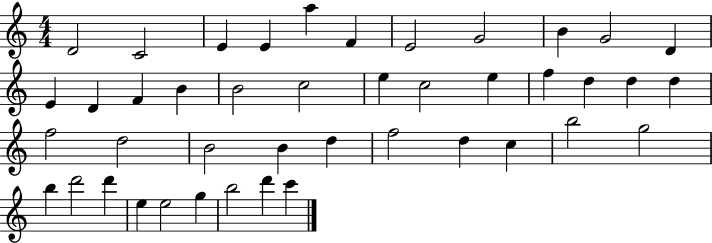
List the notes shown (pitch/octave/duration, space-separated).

D4/h C4/h E4/q E4/q A5/q F4/q E4/h G4/h B4/q G4/h D4/q E4/q D4/q F4/q B4/q B4/h C5/h E5/q C5/h E5/q F5/q D5/q D5/q D5/q F5/h D5/h B4/h B4/q D5/q F5/h D5/q C5/q B5/h G5/h B5/q D6/h D6/q E5/q E5/h G5/q B5/h D6/q C6/q